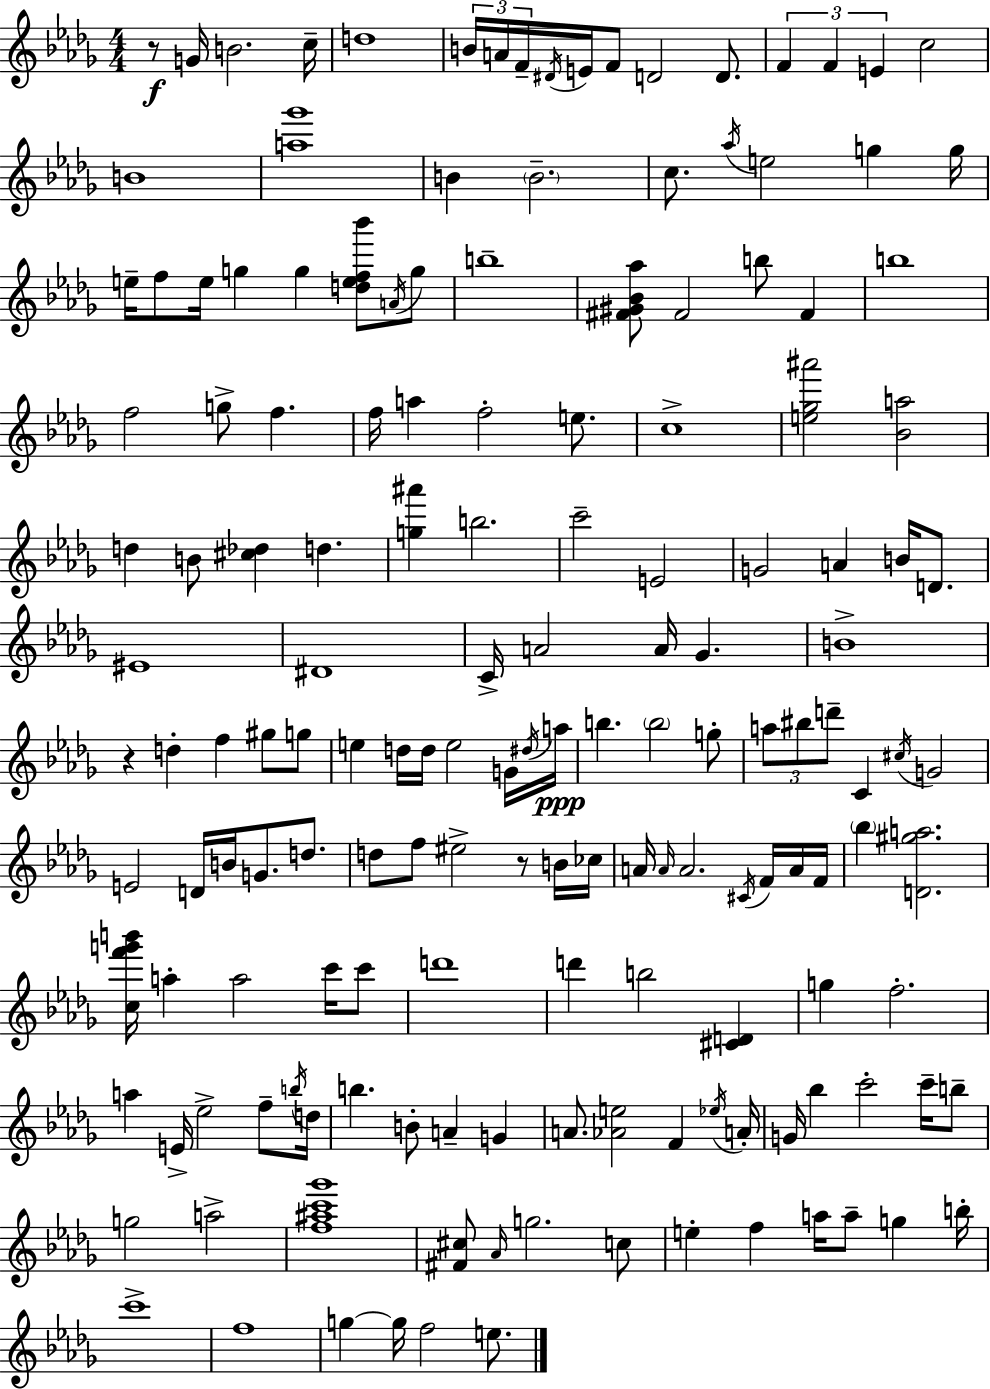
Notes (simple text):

R/e G4/s B4/h. C5/s D5/w 3(B4/s A4/s F4/s) {D#4/s} E4/s F4/e D4/h D4/e. 3(F4/q F4/q E4/q) C5/h B4/w [A5,Gb6]/w B4/q B4/h. C5/e. {Ab5/s} E5/h G5/q G5/s E5/s F5/e E5/s G5/q G5/q [D5,E5,F5,Bb6]/e {A4/s} G5/e B5/w [F#4,G#4,Bb4,Ab5]/e F#4/h B5/e F#4/q B5/w F5/h G5/e F5/q. F5/s A5/q F5/h E5/e. C5/w [E5,Gb5,A#6]/h [Bb4,A5]/h D5/q B4/e [C#5,Db5]/q D5/q. [G5,A#6]/q B5/h. C6/h E4/h G4/h A4/q B4/s D4/e. E#4/w D#4/w C4/s A4/h A4/s Gb4/q. B4/w R/q D5/q F5/q G#5/e G5/e E5/q D5/s D5/s E5/h G4/s {D#5/s} A5/s B5/q. B5/h G5/e 3(A5/e B#5/e D6/e) C4/q {C#5/s} G4/h E4/h D4/s B4/s G4/e. D5/e. D5/e F5/e E#5/h R/e B4/s Cb5/s A4/s {A4/s} A4/h. {C#4/s} F4/s A4/s F4/s Bb5/q [D4,G#5,A5]/h. [C5,F6,G6,B6]/s A5/q A5/h C6/s C6/e D6/w D6/q B5/h [C#4,D4]/q G5/q F5/h. A5/q E4/s Eb5/h F5/e {B5/s} D5/s B5/q. B4/e A4/q G4/q A4/e. [Ab4,E5]/h F4/q {Eb5/s} A4/s G4/s Bb5/q C6/h C6/s B5/e G5/h A5/h [F5,A#5,C6,Gb6]/w [F#4,C#5]/e {Ab4/s} G5/h. C5/e E5/q F5/q A5/s A5/e G5/q B5/s C6/w F5/w G5/q G5/s F5/h E5/e.